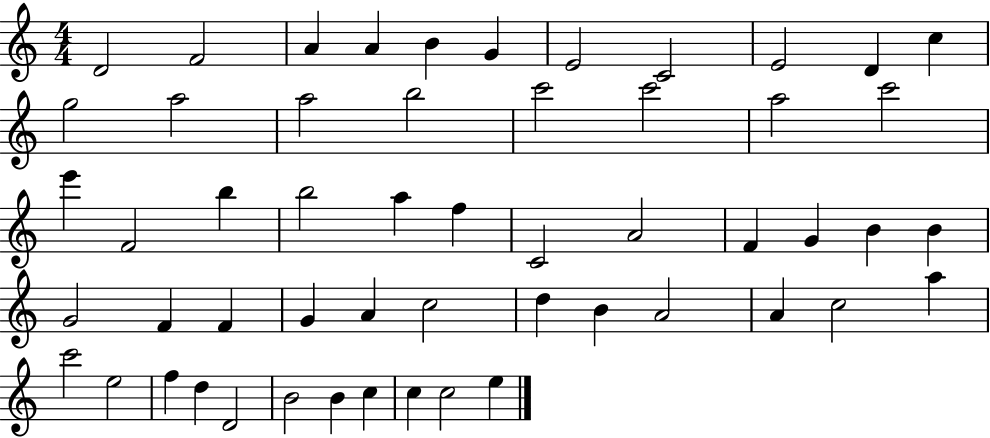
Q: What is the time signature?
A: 4/4